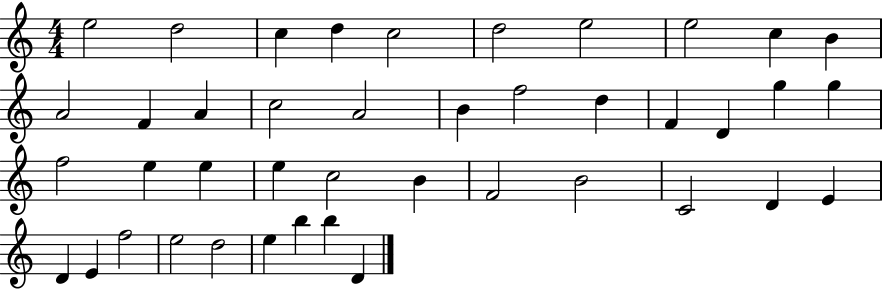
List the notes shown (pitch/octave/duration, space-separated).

E5/h D5/h C5/q D5/q C5/h D5/h E5/h E5/h C5/q B4/q A4/h F4/q A4/q C5/h A4/h B4/q F5/h D5/q F4/q D4/q G5/q G5/q F5/h E5/q E5/q E5/q C5/h B4/q F4/h B4/h C4/h D4/q E4/q D4/q E4/q F5/h E5/h D5/h E5/q B5/q B5/q D4/q